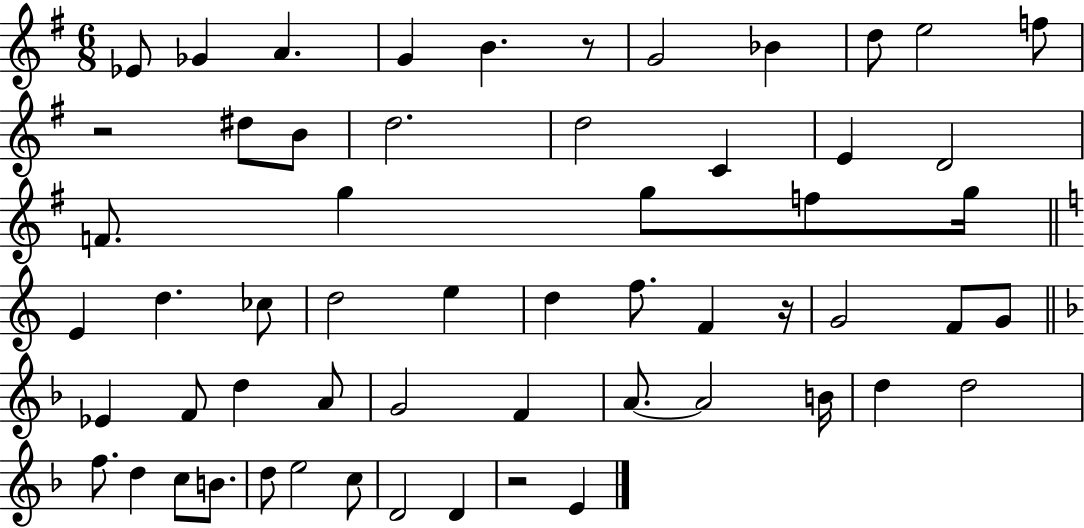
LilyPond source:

{
  \clef treble
  \numericTimeSignature
  \time 6/8
  \key g \major
  ees'8 ges'4 a'4. | g'4 b'4. r8 | g'2 bes'4 | d''8 e''2 f''8 | \break r2 dis''8 b'8 | d''2. | d''2 c'4 | e'4 d'2 | \break f'8. g''4 g''8 f''8 g''16 | \bar "||" \break \key a \minor e'4 d''4. ces''8 | d''2 e''4 | d''4 f''8. f'4 r16 | g'2 f'8 g'8 | \break \bar "||" \break \key d \minor ees'4 f'8 d''4 a'8 | g'2 f'4 | a'8.~ a'2 b'16 | d''4 d''2 | \break f''8. d''4 c''8 b'8. | d''8 e''2 c''8 | d'2 d'4 | r2 e'4 | \break \bar "|."
}